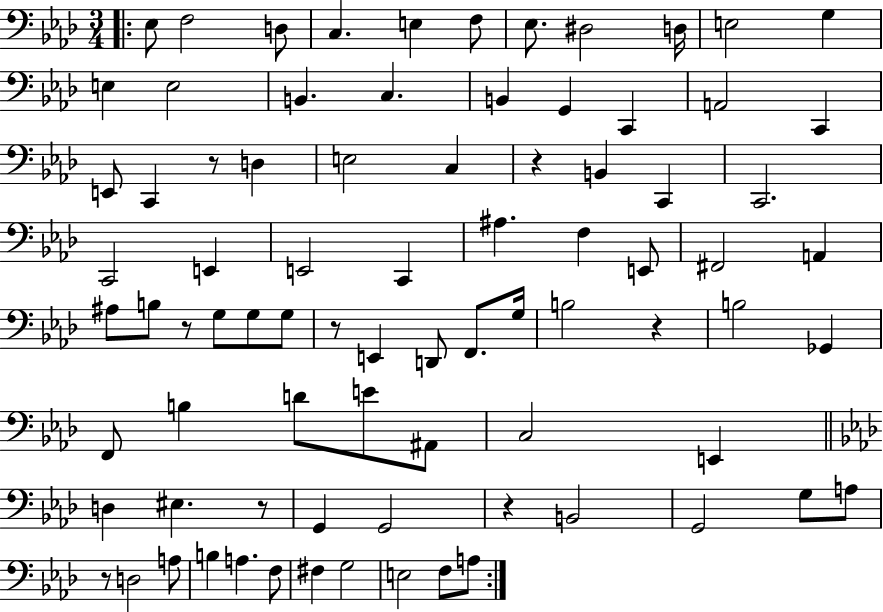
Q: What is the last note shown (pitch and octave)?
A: A3